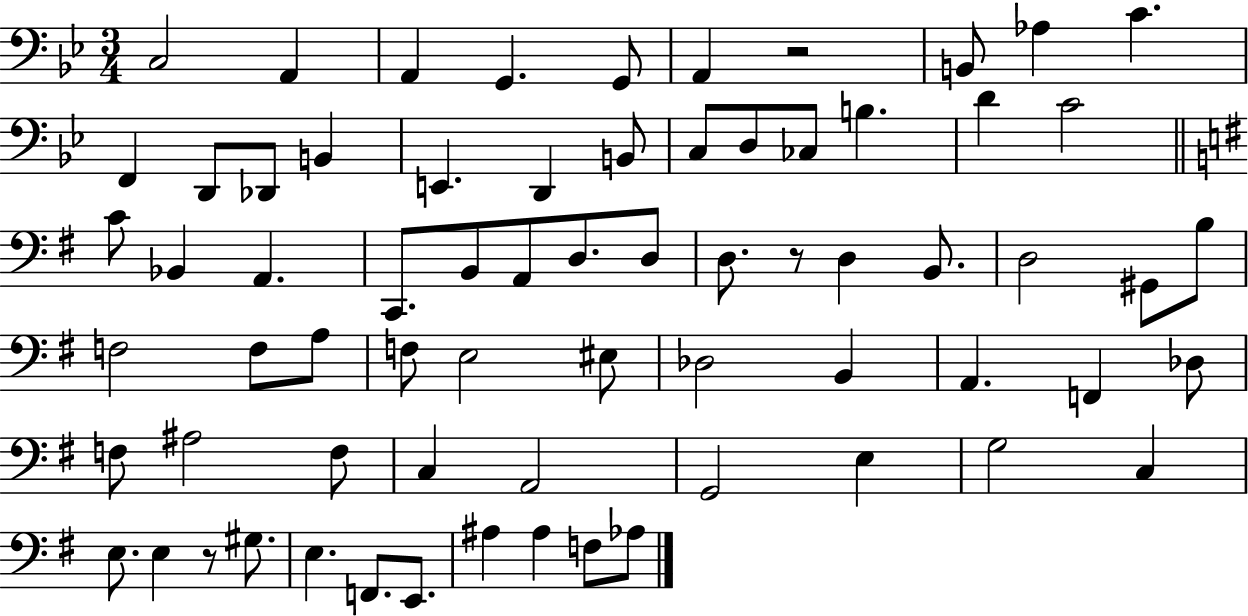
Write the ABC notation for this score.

X:1
T:
M:3/4
L:1/8
K:Bb clef=bass
C,4 A,,2 | A,,2 G,,3 G,, | A,,2 z4 | =B,, _A,2 C3 |
F,,2 D,, _D,, =B,,2 | =E,,3 D,,2 =B,, | C, D, _C, =B,3 | D2 C4 ||
K:G clef=bass
C _B,,2 A,,3 | C,,3/2 B,, A,, D,3/2 D, | D,3/2 z D,2 B,,3/2 | D,4 ^G,, B, |
=F,4 =F, A, | =F, E,4 ^E, | _D,4 B,,2 | A,,3 =F,,2 _D, |
=F, ^A,4 =F, | C,2 A,,4 | G,,4 E,2 | G,4 C,2 |
E,3/2 E,2 z ^G,3/2 | E,3 =F,,3/2 E,,3/2 | ^A,2 ^A,2 =F, _A, |]